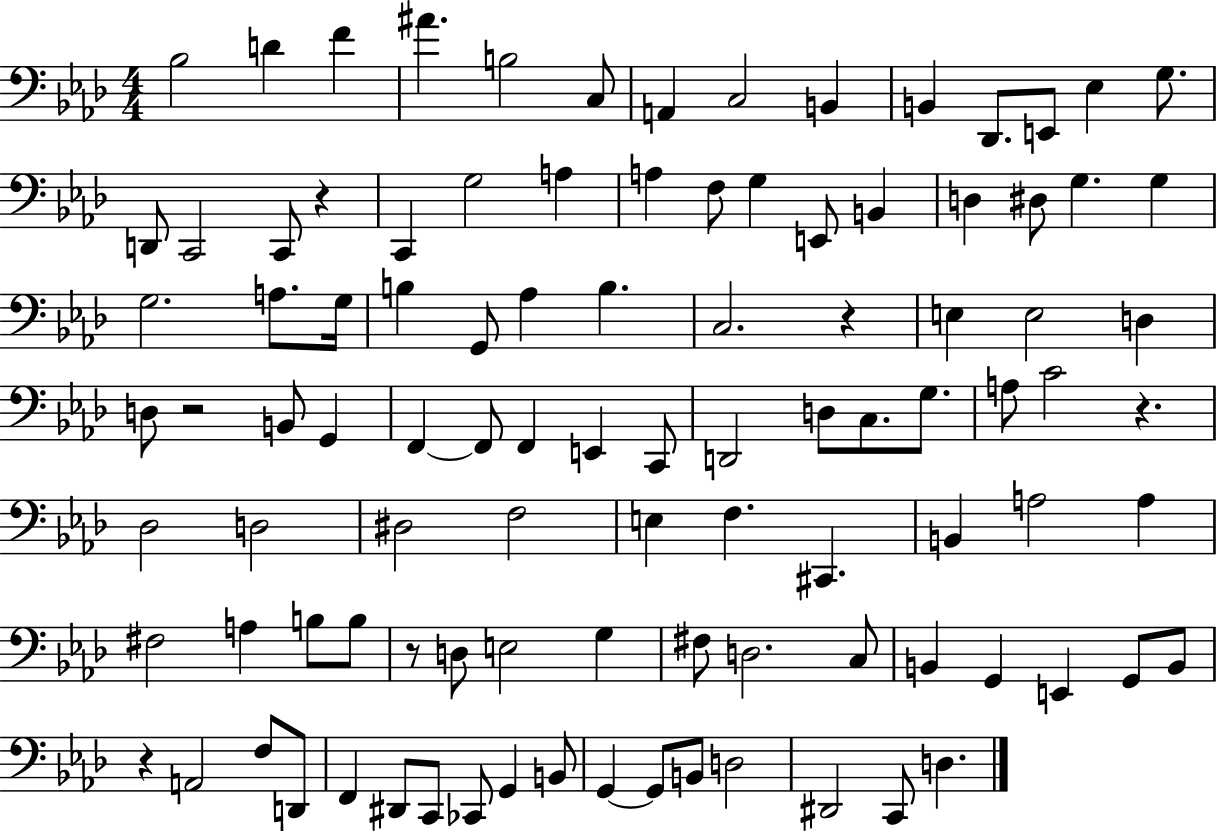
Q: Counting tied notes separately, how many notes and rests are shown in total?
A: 101